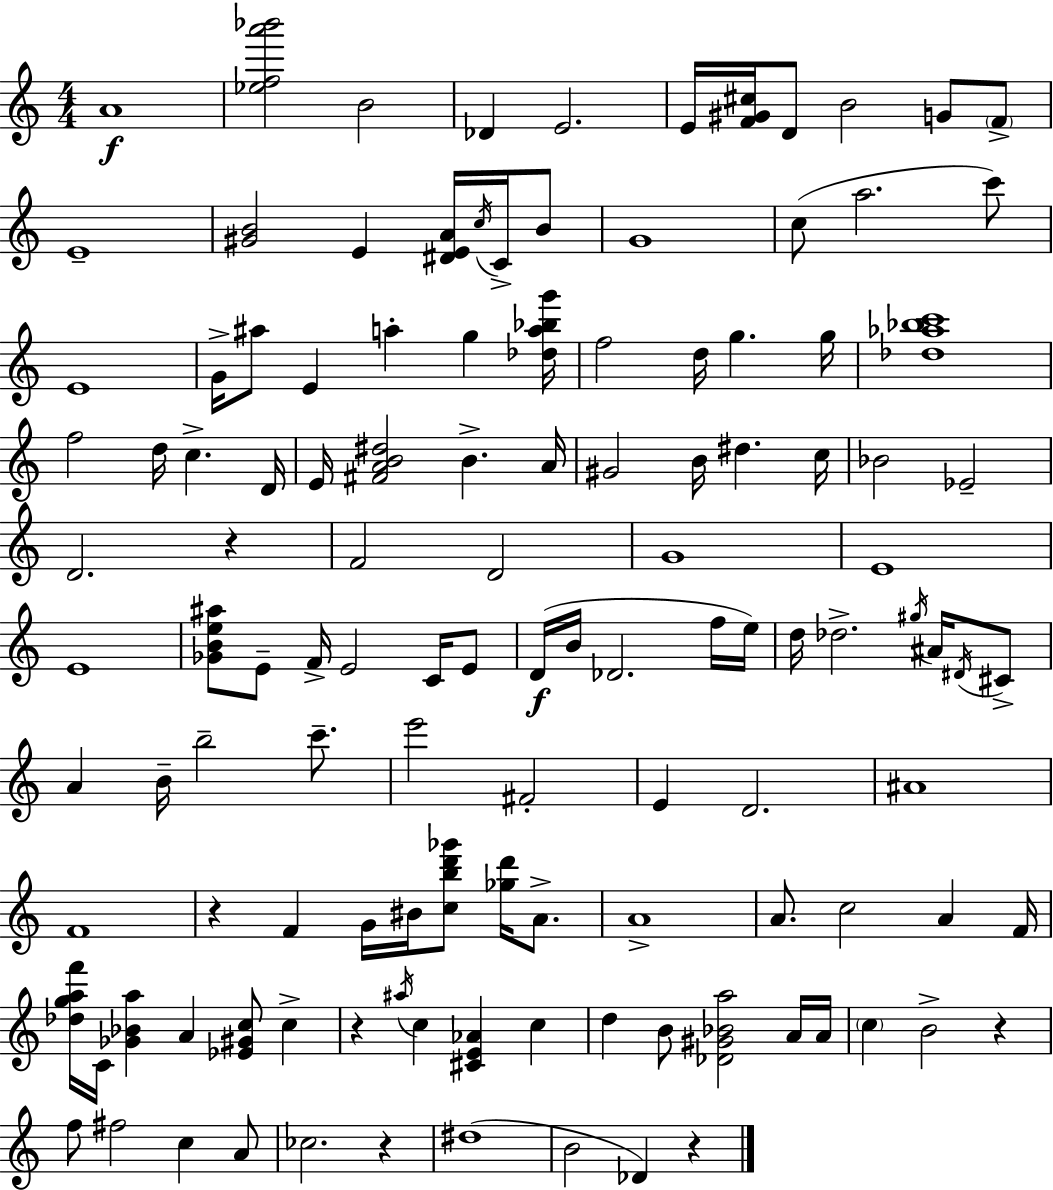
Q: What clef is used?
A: treble